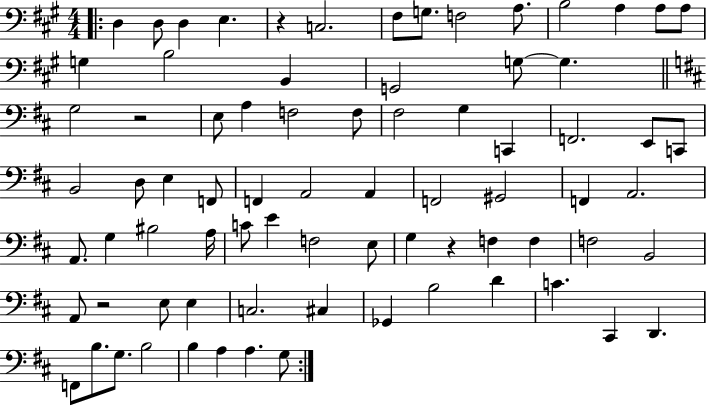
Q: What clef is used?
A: bass